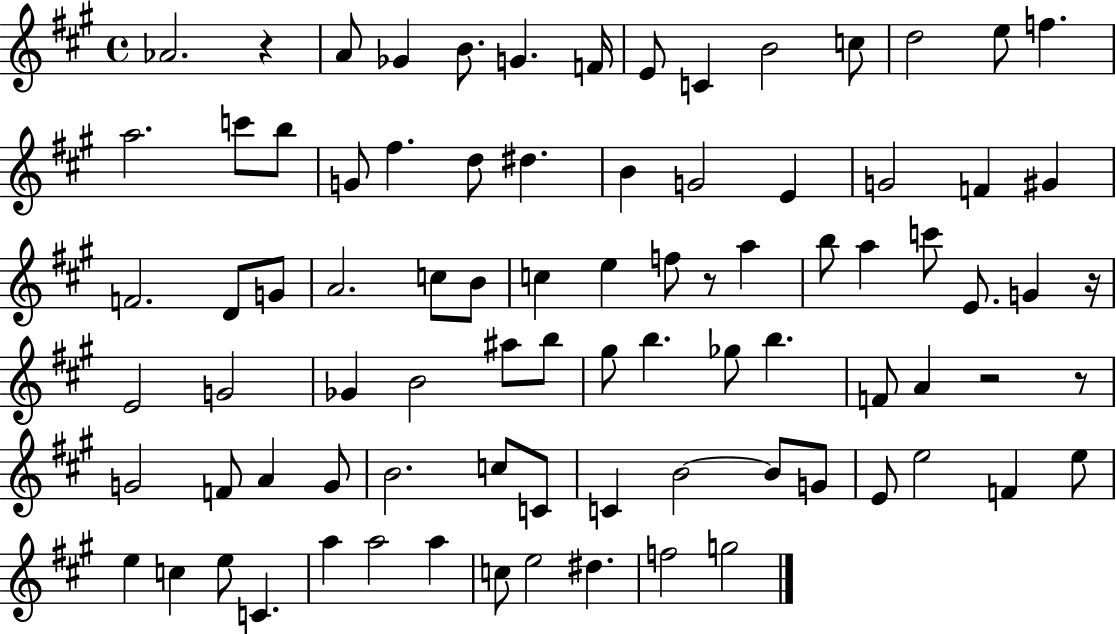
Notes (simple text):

Ab4/h. R/q A4/e Gb4/q B4/e. G4/q. F4/s E4/e C4/q B4/h C5/e D5/h E5/e F5/q. A5/h. C6/e B5/e G4/e F#5/q. D5/e D#5/q. B4/q G4/h E4/q G4/h F4/q G#4/q F4/h. D4/e G4/e A4/h. C5/e B4/e C5/q E5/q F5/e R/e A5/q B5/e A5/q C6/e E4/e. G4/q R/s E4/h G4/h Gb4/q B4/h A#5/e B5/e G#5/e B5/q. Gb5/e B5/q. F4/e A4/q R/h R/e G4/h F4/e A4/q G4/e B4/h. C5/e C4/e C4/q B4/h B4/e G4/e E4/e E5/h F4/q E5/e E5/q C5/q E5/e C4/q. A5/q A5/h A5/q C5/e E5/h D#5/q. F5/h G5/h